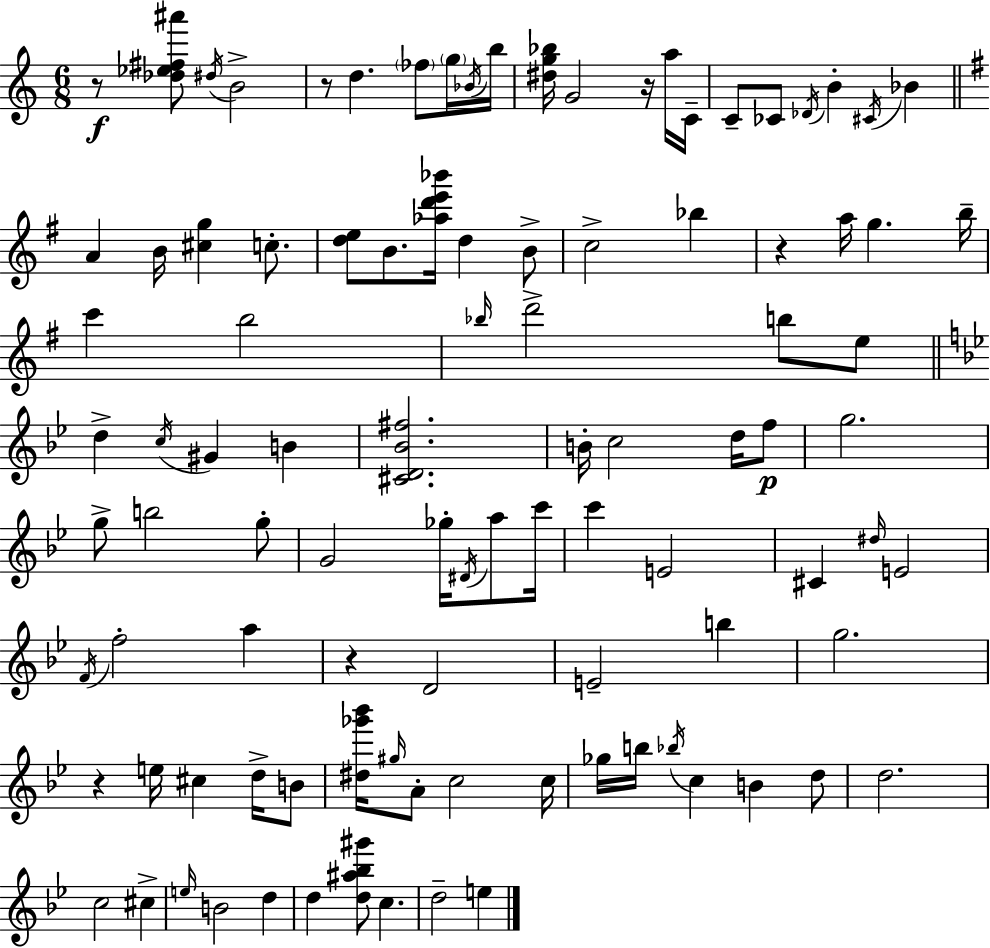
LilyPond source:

{
  \clef treble
  \numericTimeSignature
  \time 6/8
  \key c \major
  r8\f <des'' ees'' fis'' ais'''>8 \acciaccatura { dis''16 } b'2-> | r8 d''4. \parenthesize fes''8 \parenthesize g''16 \acciaccatura { bes'16 } b''16 | <dis'' g'' bes''>16 g'2 r16 a''16 c'16-- | c'8-- ces'8 \acciaccatura { des'16 } b'4-. \acciaccatura { cis'16 } bes'4 | \break \bar "||" \break \key g \major a'4 b'16 <cis'' g''>4 c''8.-. | <d'' e''>8 b'8. <aes'' d''' e''' bes'''>16 d''4 b'8-> | c''2-> bes''4 | r4 a''16 g''4. b''16-- | \break c'''4 b''2 | \grace { bes''16 } d'''2-> b''8 e''8 | \bar "||" \break \key bes \major d''4-> \acciaccatura { c''16 } gis'4 b'4 | <cis' d' bes' fis''>2. | b'16-. c''2 d''16 f''8\p | g''2. | \break g''8-> b''2 g''8-. | g'2 ges''16-. \acciaccatura { dis'16 } a''8 c'''16 | c'''4 e'2 | cis'4 \grace { dis''16 } e'2 | \break \acciaccatura { f'16 } f''2-. a''4 | r4 d'2 | e'2-- b''4 | g''2. | \break r4 e''16 cis''4 d''16-> b'8 | <dis'' ges''' bes'''>16 \grace { gis''16 } a'8-. c''2 c''16 | ges''16 b''16 \acciaccatura { bes''16 } c''4 b'4 d''8 | d''2. | \break c''2 cis''4-> | \grace { e''16 } b'2 d''4 | d''4 <d'' ais'' bes'' gis'''>8 c''4. | d''2-- e''4 | \break \bar "|."
}